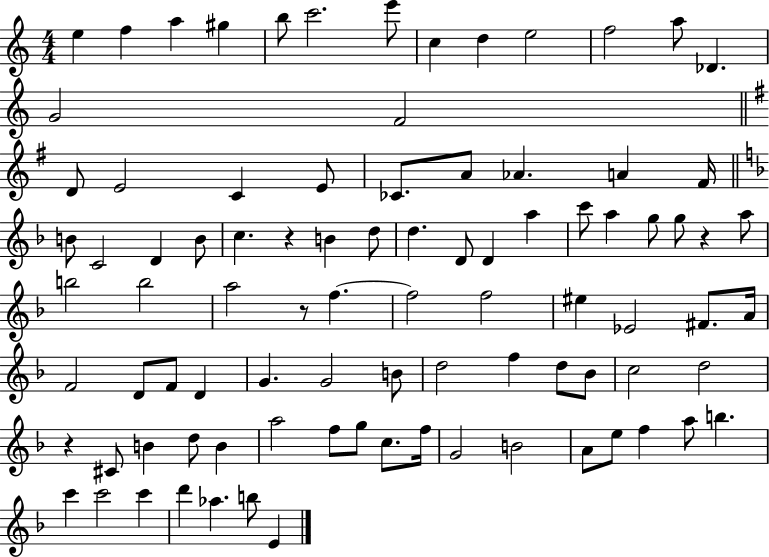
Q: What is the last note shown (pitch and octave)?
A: E4